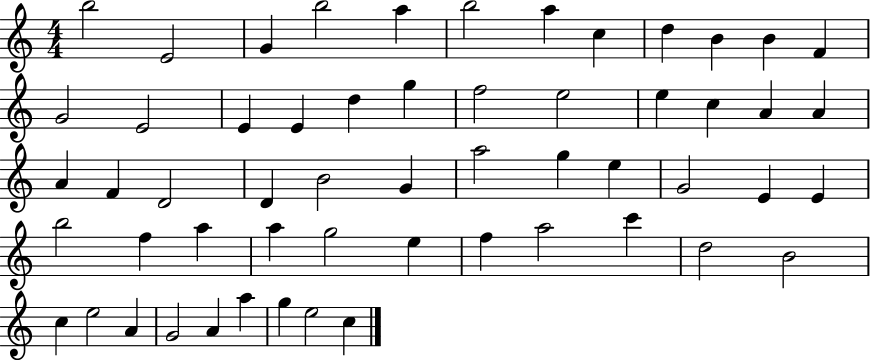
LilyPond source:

{
  \clef treble
  \numericTimeSignature
  \time 4/4
  \key c \major
  b''2 e'2 | g'4 b''2 a''4 | b''2 a''4 c''4 | d''4 b'4 b'4 f'4 | \break g'2 e'2 | e'4 e'4 d''4 g''4 | f''2 e''2 | e''4 c''4 a'4 a'4 | \break a'4 f'4 d'2 | d'4 b'2 g'4 | a''2 g''4 e''4 | g'2 e'4 e'4 | \break b''2 f''4 a''4 | a''4 g''2 e''4 | f''4 a''2 c'''4 | d''2 b'2 | \break c''4 e''2 a'4 | g'2 a'4 a''4 | g''4 e''2 c''4 | \bar "|."
}